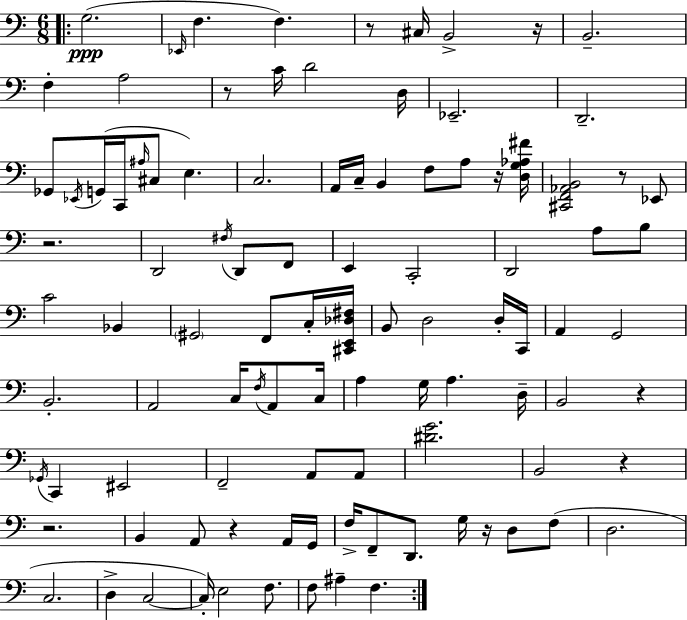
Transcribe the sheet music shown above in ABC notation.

X:1
T:
M:6/8
L:1/8
K:Am clef=bass
|: (!ppp!G,6 | {_E,,/2} F,3 F,3) | z ^C,/2 !accent!B,,4 z/2 | !tenuto!B,,6 |
.F,2 A,4 | z C/2 D4 D,/2 | !tenuto!_E,,6 | !tenuto!D,,6 |
_G,, {/_E,,/2} (=G,,/2 C,,/2 {^A,/2} ^C, =E,3) | C,6 | A,,/2 !tenuto!C,/2 B,,2 F, A, z/2 [D,G,_A,^F]/2 | [^C,,F,,_A,,B,,]4 z _E,, |
z6 | D,,4 {/^F,/2} D,, =F,, | E,,2 .C,,4 | D,,4 A, B, |
C4 _B,,2 | ^G,,4 F,, .C,/2 [^C,,E,,_D,^F,]/2 | B,, D,4 .D,/2 C,,/2 | A,,2 G,,4 |
.B,,6 | A,,4 C,/2 {/F,/2} A,, C,/2 | A,2 G,/2 A,3 !tenuto!D,/2 | B,,4 z2 |
{/_G,,/2} C,,2 ^E,,4 | !tenuto!F,,4 A,, A,, | [^DG]6 | B,,4 z2 |
z6 | B,,2 A,, z2 A,,/2 G,,/2 | !accent!F,/2 !tenuto!F,, D,,3/2 G,/2 z/2 D, (F, | D,6 |
C,6 | !accent!D,2 C,4- | .C,/2) E,4 F,3/2 | F, !tenuto!^A,2 F,3 :|